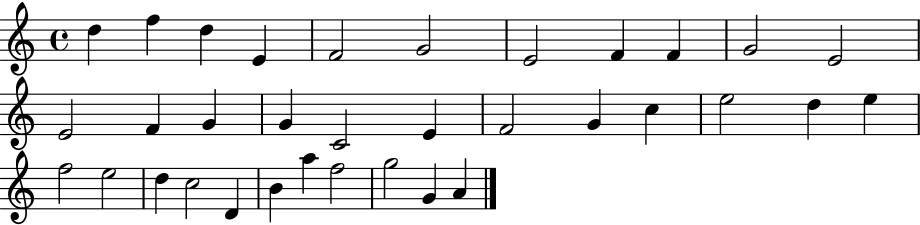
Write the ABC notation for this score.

X:1
T:
M:C
L:1/8
K:C
d2 f2 d2 E2 | F4 G4 | E4 F2 F2 | G4 E4 |
E4 F2 G2 | G2 C4 E2 | F4 G2 c2 | e4 d2 e2 |
f4 e4 | d2 c4 D2 | B2 a2 f4 | g4 G2 A2 |]